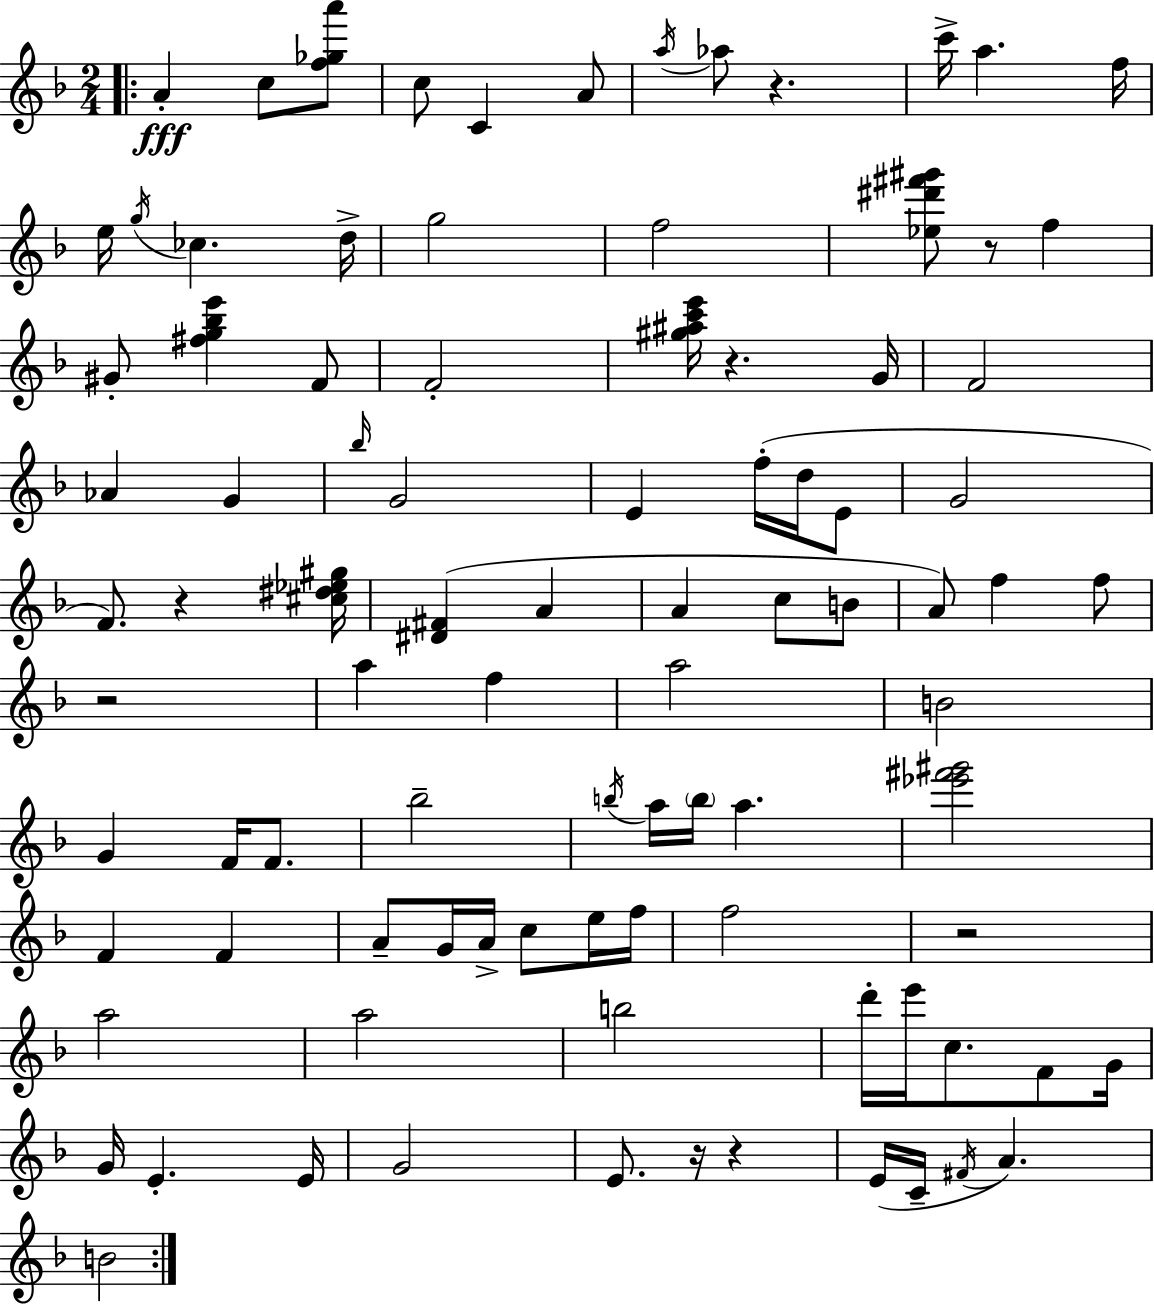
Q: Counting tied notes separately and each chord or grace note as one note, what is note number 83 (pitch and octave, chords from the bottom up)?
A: F#4